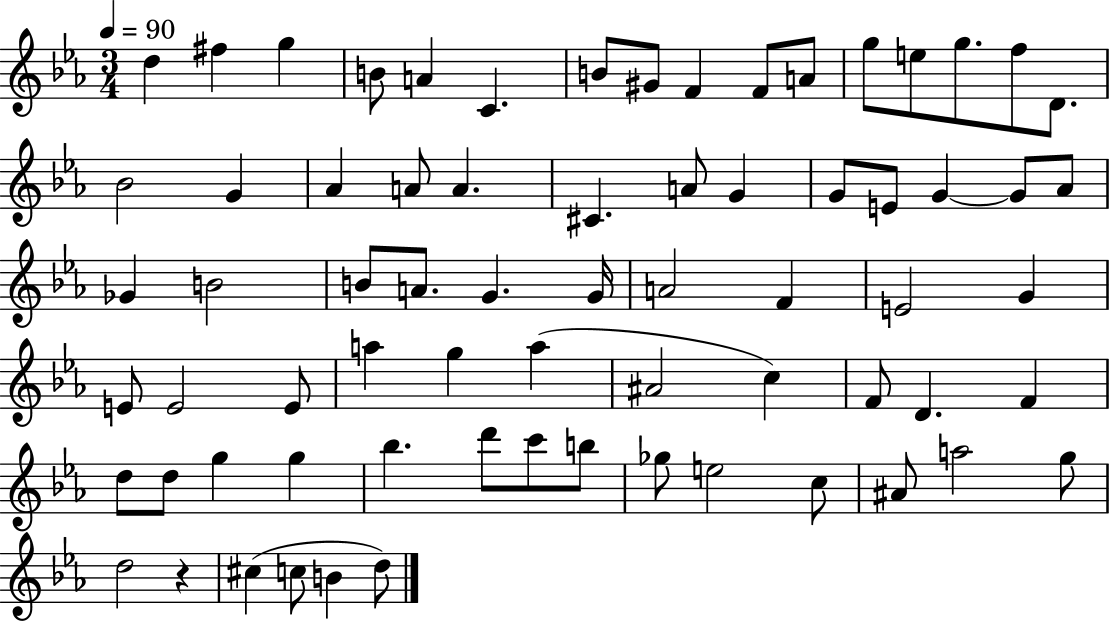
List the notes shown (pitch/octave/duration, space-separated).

D5/q F#5/q G5/q B4/e A4/q C4/q. B4/e G#4/e F4/q F4/e A4/e G5/e E5/e G5/e. F5/e D4/e. Bb4/h G4/q Ab4/q A4/e A4/q. C#4/q. A4/e G4/q G4/e E4/e G4/q G4/e Ab4/e Gb4/q B4/h B4/e A4/e. G4/q. G4/s A4/h F4/q E4/h G4/q E4/e E4/h E4/e A5/q G5/q A5/q A#4/h C5/q F4/e D4/q. F4/q D5/e D5/e G5/q G5/q Bb5/q. D6/e C6/e B5/e Gb5/e E5/h C5/e A#4/e A5/h G5/e D5/h R/q C#5/q C5/e B4/q D5/e